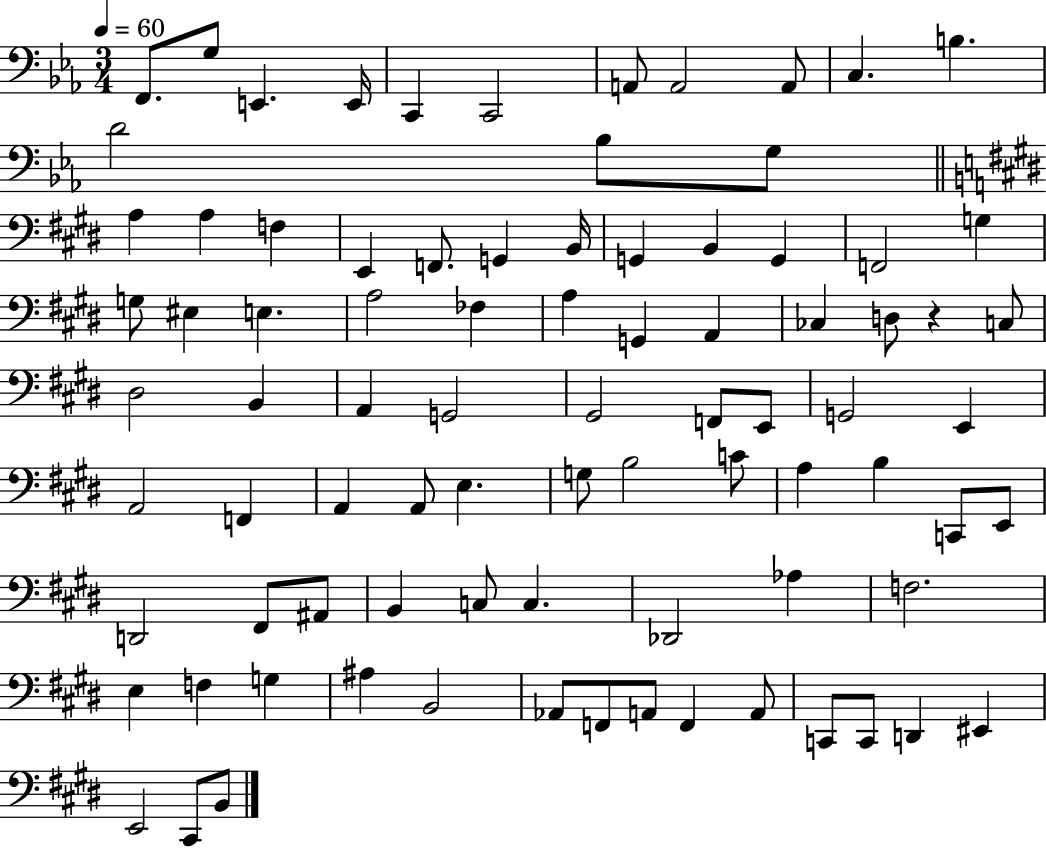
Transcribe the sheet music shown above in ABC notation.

X:1
T:
M:3/4
L:1/8
Q:1/4=60
K:Eb clef=bass
F,,3/2 G, =E,,3 =E,,/2 | C,,2 C,,4 | =A,, =A,,4 =A,, | C,3 =B,3 |
D4 B, G, ||
K:E clef=bass
A,2 A,2 =F,2 | E,,2 =F,,3/2 =G,,2 B,,/2 | =G,,2 B,,2 =G,,2 | =F,,4 =G,2 |
=G, ^E,2 =E,3 | A,4 _F,2 | A,2 =G,,2 A,,2 | _C,2 =D, z2 =C, |
D,4 B,,2 | A,,2 =G,,4 | G,,4 =F,, E,, | =G,,4 E,,2 |
A,,4 =F,,2 | A,,2 A,, E,3 | =G, B,4 =C | A,2 B,2 =C,, E,, |
=D,,4 F,, ^A,, | B,,2 =C, =C,3 | _D,,4 _A,2 | =F,6 |
E,2 =F,2 =G,2 | ^A,2 B,,4 | _A,, =F,, =A,, =F,,2 =A,, | =C,, =C,, =D,,2 ^E,,2 |
E,,4 C,, B,, |]